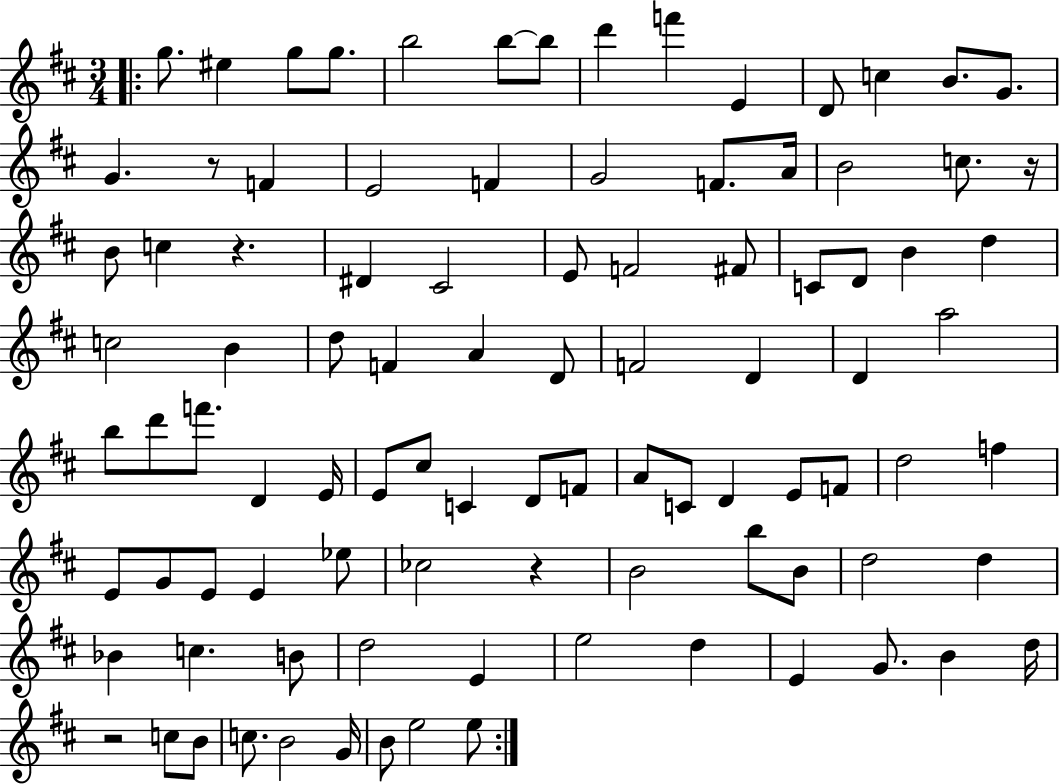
{
  \clef treble
  \numericTimeSignature
  \time 3/4
  \key d \major
  \repeat volta 2 { \bar ".|:" g''8. eis''4 g''8 g''8. | b''2 b''8~ b''8 | d'''4 f'''4 e'4 | d'8 c''4 b'8. g'8. | \break g'4. r8 f'4 | e'2 f'4 | g'2 f'8. a'16 | b'2 c''8. r16 | \break b'8 c''4 r4. | dis'4 cis'2 | e'8 f'2 fis'8 | c'8 d'8 b'4 d''4 | \break c''2 b'4 | d''8 f'4 a'4 d'8 | f'2 d'4 | d'4 a''2 | \break b''8 d'''8 f'''8. d'4 e'16 | e'8 cis''8 c'4 d'8 f'8 | a'8 c'8 d'4 e'8 f'8 | d''2 f''4 | \break e'8 g'8 e'8 e'4 ees''8 | ces''2 r4 | b'2 b''8 b'8 | d''2 d''4 | \break bes'4 c''4. b'8 | d''2 e'4 | e''2 d''4 | e'4 g'8. b'4 d''16 | \break r2 c''8 b'8 | c''8. b'2 g'16 | b'8 e''2 e''8 | }
}